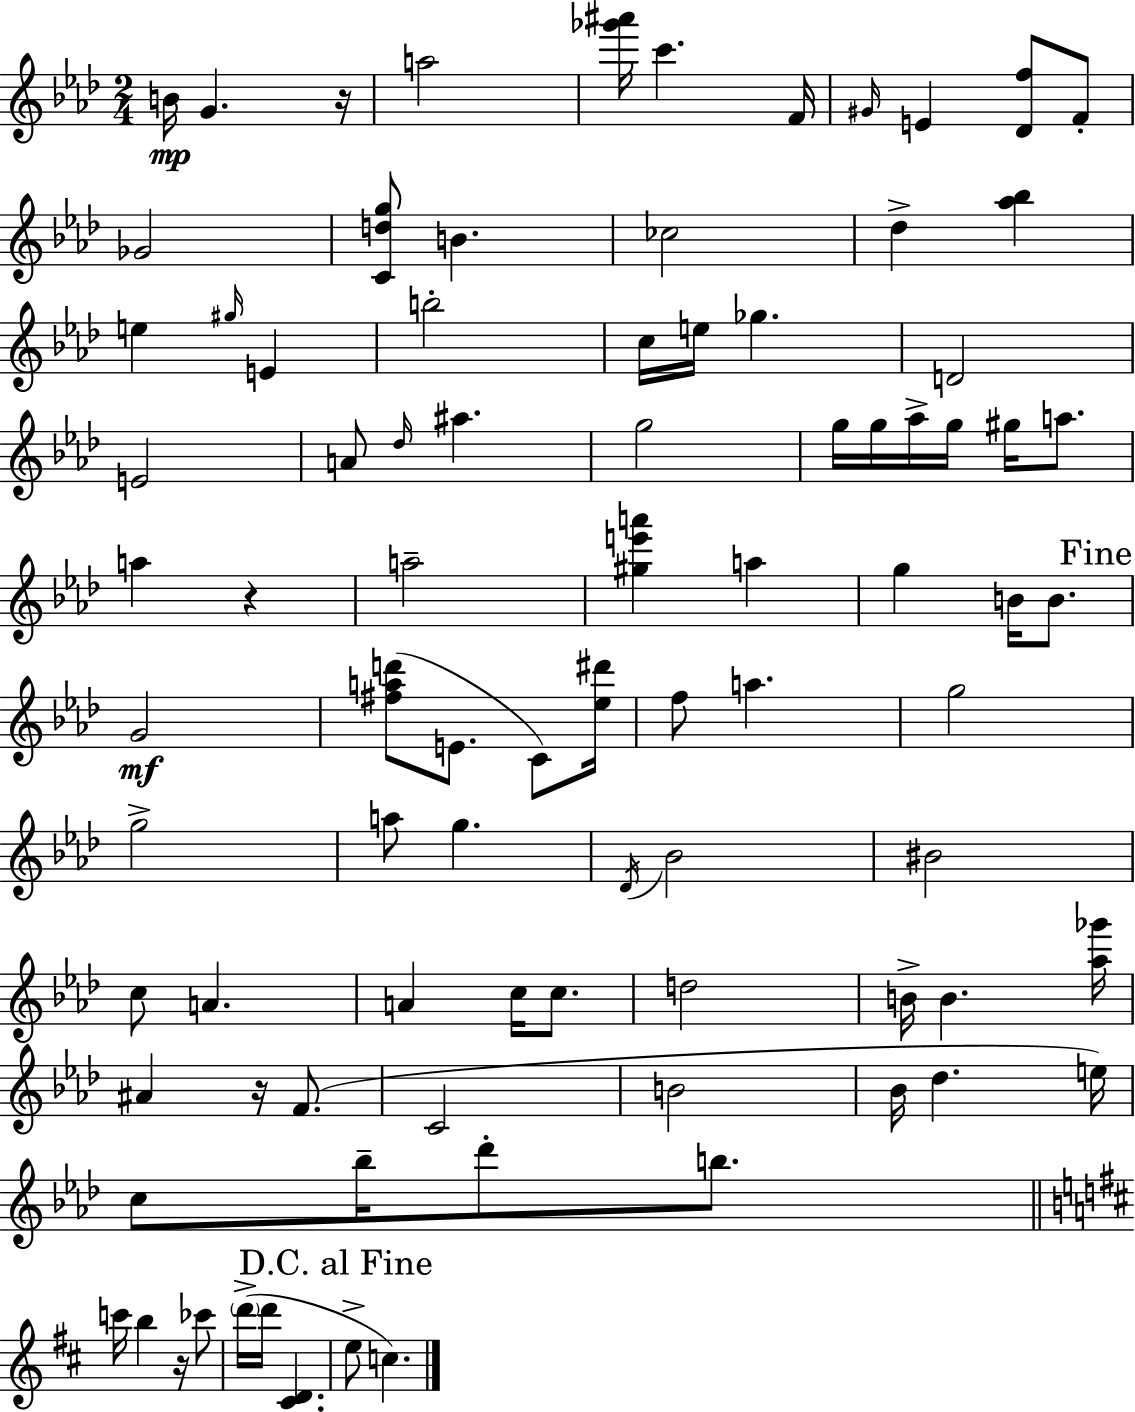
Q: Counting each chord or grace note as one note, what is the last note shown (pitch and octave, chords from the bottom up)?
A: C5